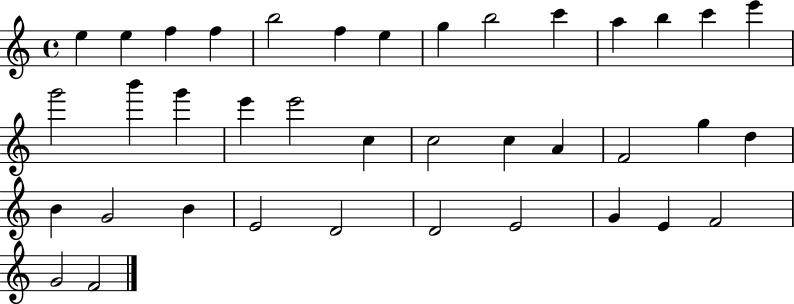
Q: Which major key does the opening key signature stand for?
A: C major